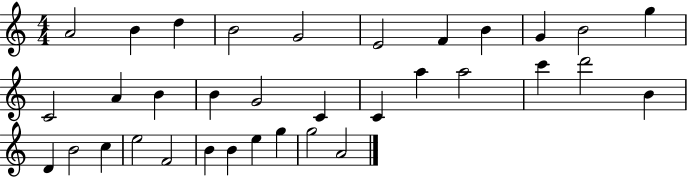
A4/h B4/q D5/q B4/h G4/h E4/h F4/q B4/q G4/q B4/h G5/q C4/h A4/q B4/q B4/q G4/h C4/q C4/q A5/q A5/h C6/q D6/h B4/q D4/q B4/h C5/q E5/h F4/h B4/q B4/q E5/q G5/q G5/h A4/h